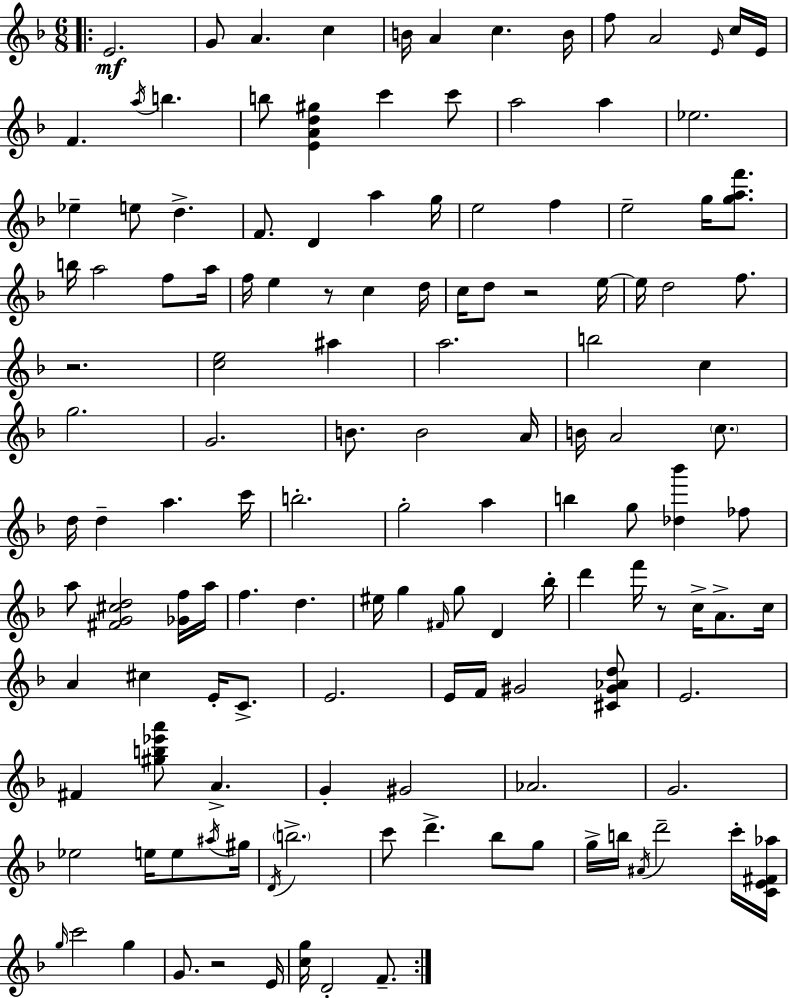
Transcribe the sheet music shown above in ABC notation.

X:1
T:
M:6/8
L:1/8
K:F
|: !mf!E6 | G A3 c2 | =B/2 A2 c3 =B/2 | f A4 {E/2} c/2 E/2 |
F3 {/a/2} =b3 | =b [EAd^g]2 c'2 c' | a4 a2 | _e6 |
!tenuto!_e2 =e !accent!d3 | F3/2 D2 a2 g/2 | e4 f2 | !tenuto!e4 g/2 [gaf']3/2 |
=b/2 a4 f a/2 | f/2 e2 z c2 d/2 | c/2 d z4 e/2- | e/2 d4 f3/2 |
z6 | [ce]4 ^a2 | a6 | =b4 c2 |
g6 | G6 | =B3/2 =B4 A/2 | =B/2 A4 c3/2 |
d/2 !tenuto!d2 a3 c'/2 | .=b6 | .g4 a2 | =b2 g [_d_b']2 _f |
a [^FG^cd]4 [_G=f]/2 a/2 | f3 d3 | ^e/2 g2 {^F/2} g D2 .b/2 | d'2 f'/2 z !accent!c/2 !accent!A3/2 c/2 |
A2 ^c2 .E/2 !accent!=C3/2 | E6 | E/2 F/2 ^G4 [^C^G_Ad] | E6 |
^F2 [^g=b_e'a'] !accent!A3 | .G2 ^G4 | _A6 | G6 |
_e4 =e/2 =e {/^a/2} ^g/2 | {/D/2} !accent!=b6 | c' !accent!d'3 b g | !accent!g/2 =b/2 {/^A/2} !tenuto!d'4 .c'/2 [CE^F_a]/2 |
{g/2} c'4 g2 | G3/2 z4 E/2 | [cg]/2 .D4 !tenuto!F3/2 :|